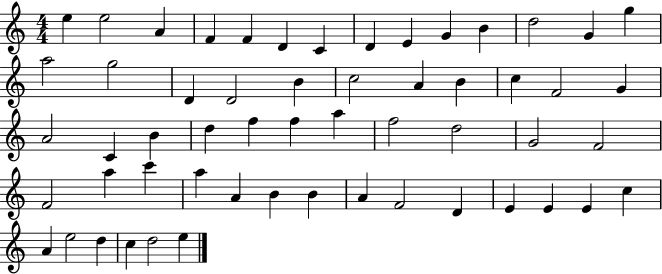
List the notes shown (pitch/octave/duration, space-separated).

E5/q E5/h A4/q F4/q F4/q D4/q C4/q D4/q E4/q G4/q B4/q D5/h G4/q G5/q A5/h G5/h D4/q D4/h B4/q C5/h A4/q B4/q C5/q F4/h G4/q A4/h C4/q B4/q D5/q F5/q F5/q A5/q F5/h D5/h G4/h F4/h F4/h A5/q C6/q A5/q A4/q B4/q B4/q A4/q F4/h D4/q E4/q E4/q E4/q C5/q A4/q E5/h D5/q C5/q D5/h E5/q